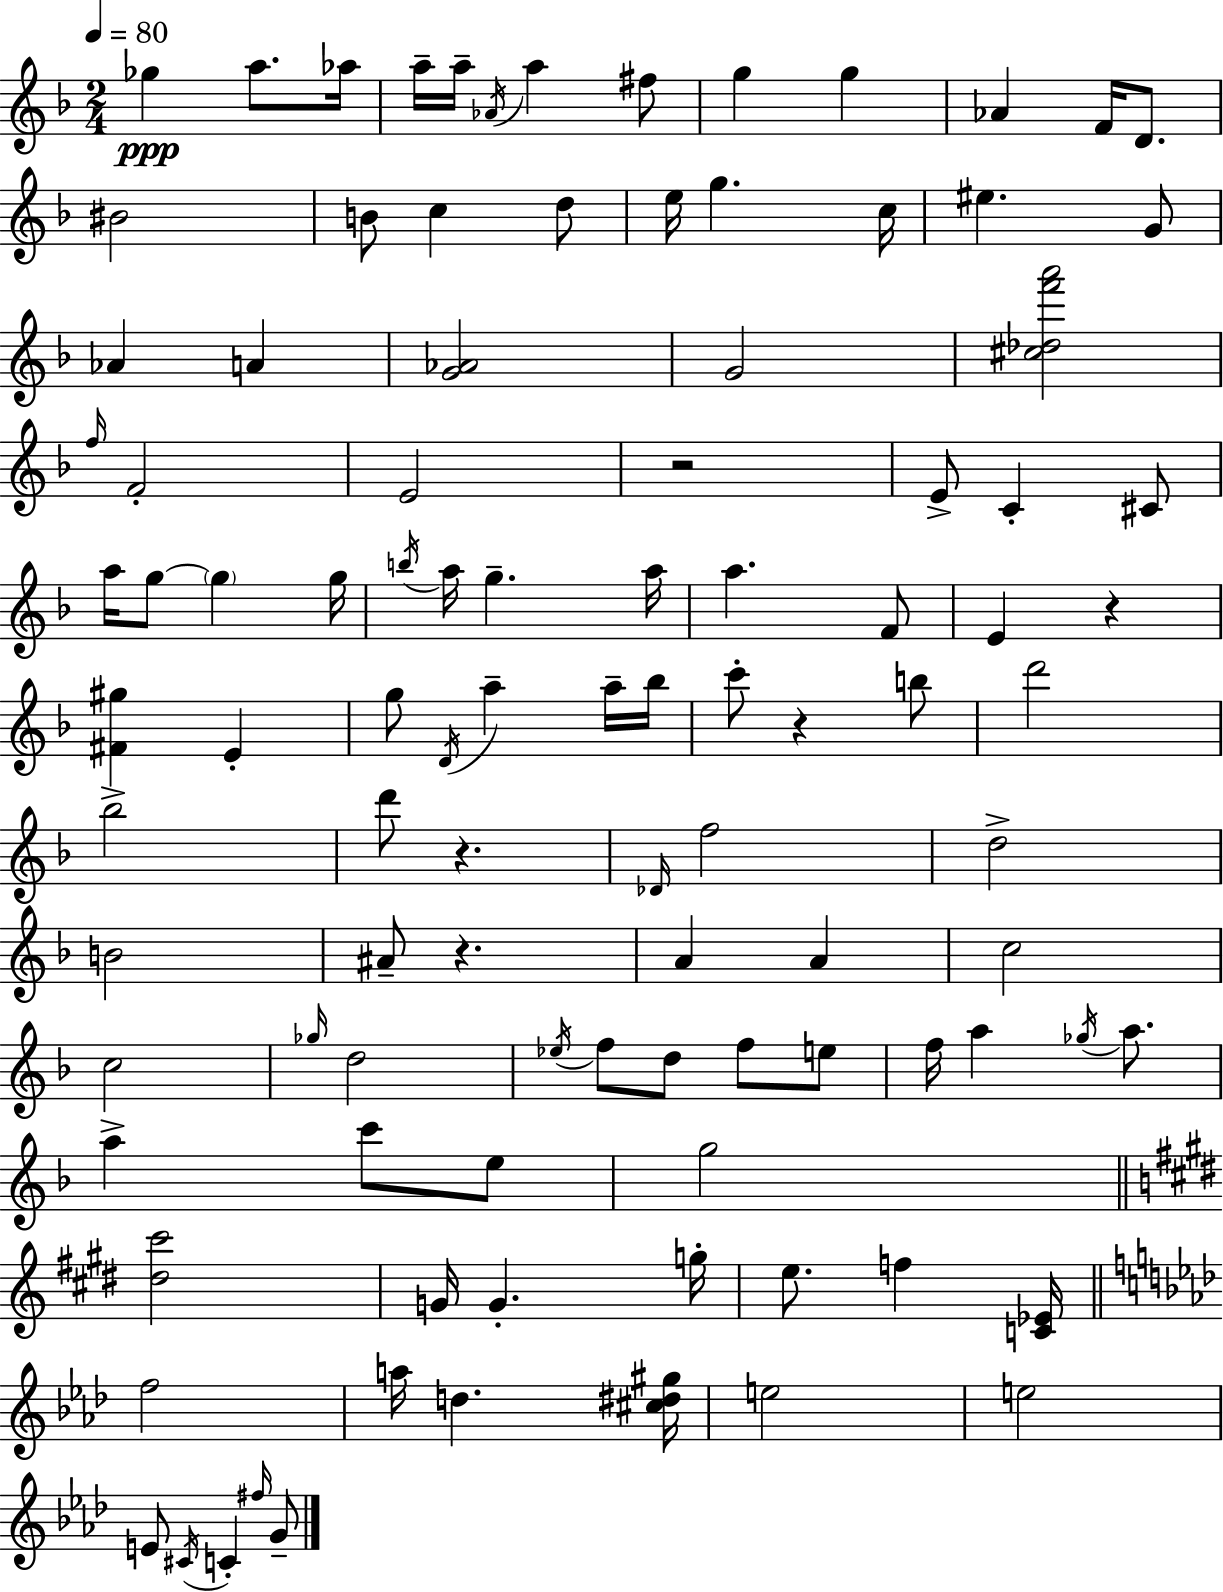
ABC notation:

X:1
T:
M:2/4
L:1/8
Q:1/4=80
K:F
!ppp!_g2 a3/2 _a/2 | !tenuto!a/2 !tenuto!a/2 {/_A/2} =a2 ^f | g2 g2 | _A2 F/2 D3/2 |
^B4 | =B c2 d | e/2 g3 c/2 | ^e3 G |
_A2 =A2 | [G_A]4 | G4 | [^c_df'a']4 |
{f/2} .F4 | E4 | z4 | !accent!E .C2 ^C |
a/2 g- g2 g/2 | {/=b/2} a/2 !tenuto!g3 a/2 | a3 F | E2 z2 |
[^F^g]2 .E2 | g {/D/2} !tenuto!a2 !tenuto!a/2 b/2 | .c' z2 =b | d'4 |
!accent!b4 | d' z3 | {_D/2} f4 | !accent!d4 |
=B4 | !tenuto!^A z3 | A2 A2 | c4 |
c4 | {_g/2} d4 | {/_e/2} f d f =e | f/2 a2 {/_g/2} a3/2 |
!accent!a2 c' e | g4 ||
K:E
[dc']4 | =G/2 .=G3 .=g/2 | e3/2 =f2 [=C_E]/2 ||
K:Ab
f4 | =a/2 =d3 [^c^d^g]/2 | =e4 | =e4 |
=E {/^C/2} .=C2 {^f/2} !tenuto!G |]